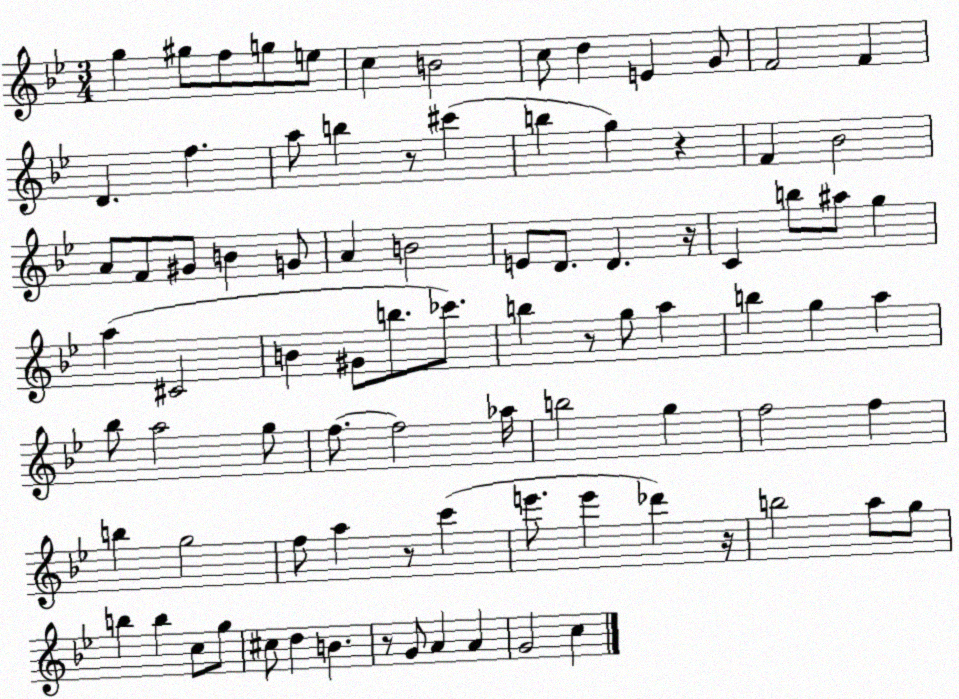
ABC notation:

X:1
T:
M:3/4
L:1/8
K:Bb
g2 ^g f =g =e | c2 =B4 | c d2 =E2 G | F4 F2 |
D3 f3 | a =b2 z (^c'2 | =b2 g2) z2 | F2 B4 |
A F ^G =B2 =G | A2 =B4 | =E D3/2 D3 z/2 | C2 =b ^a g2 |
(a2 ^C4 | =B2 ^G =b3/2 _c'3/2) | =b2 z g a2 | =b2 g2 a2 |
b a4 g | f3/2- f4 _a/2 | =b4 g2 | f4 f2 |
=b2 g4 | f a2 z (c'2 | =e'3/2 =e'2 _d'2) z/2 | =b4 a g |
=b2 =b2 c g | ^c d2 =B3 | z G A2 A2 | G4 c2 |]